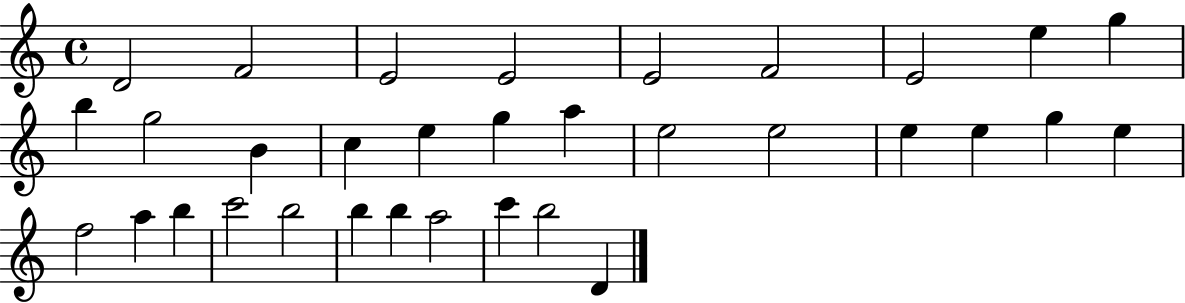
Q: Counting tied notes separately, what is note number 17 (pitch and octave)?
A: E5